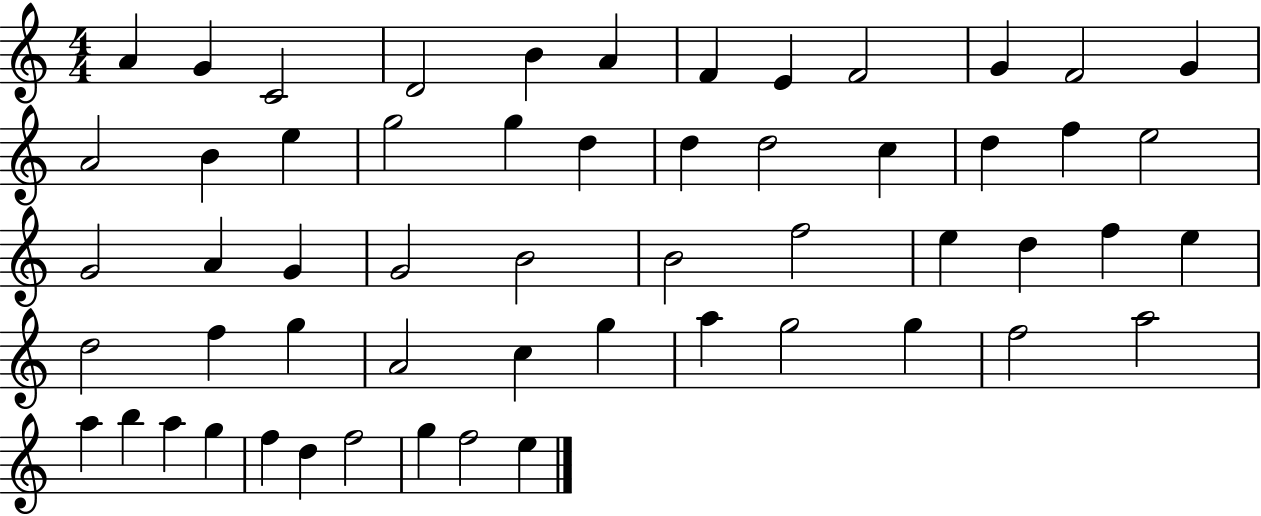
{
  \clef treble
  \numericTimeSignature
  \time 4/4
  \key c \major
  a'4 g'4 c'2 | d'2 b'4 a'4 | f'4 e'4 f'2 | g'4 f'2 g'4 | \break a'2 b'4 e''4 | g''2 g''4 d''4 | d''4 d''2 c''4 | d''4 f''4 e''2 | \break g'2 a'4 g'4 | g'2 b'2 | b'2 f''2 | e''4 d''4 f''4 e''4 | \break d''2 f''4 g''4 | a'2 c''4 g''4 | a''4 g''2 g''4 | f''2 a''2 | \break a''4 b''4 a''4 g''4 | f''4 d''4 f''2 | g''4 f''2 e''4 | \bar "|."
}